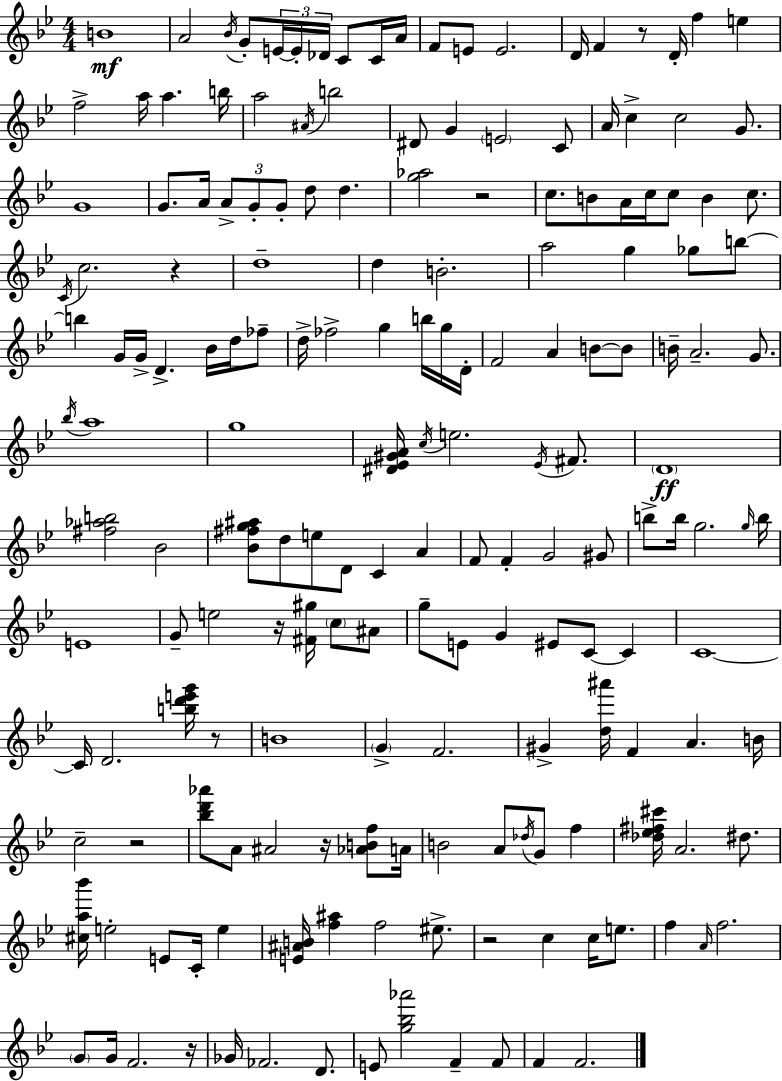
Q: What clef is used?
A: treble